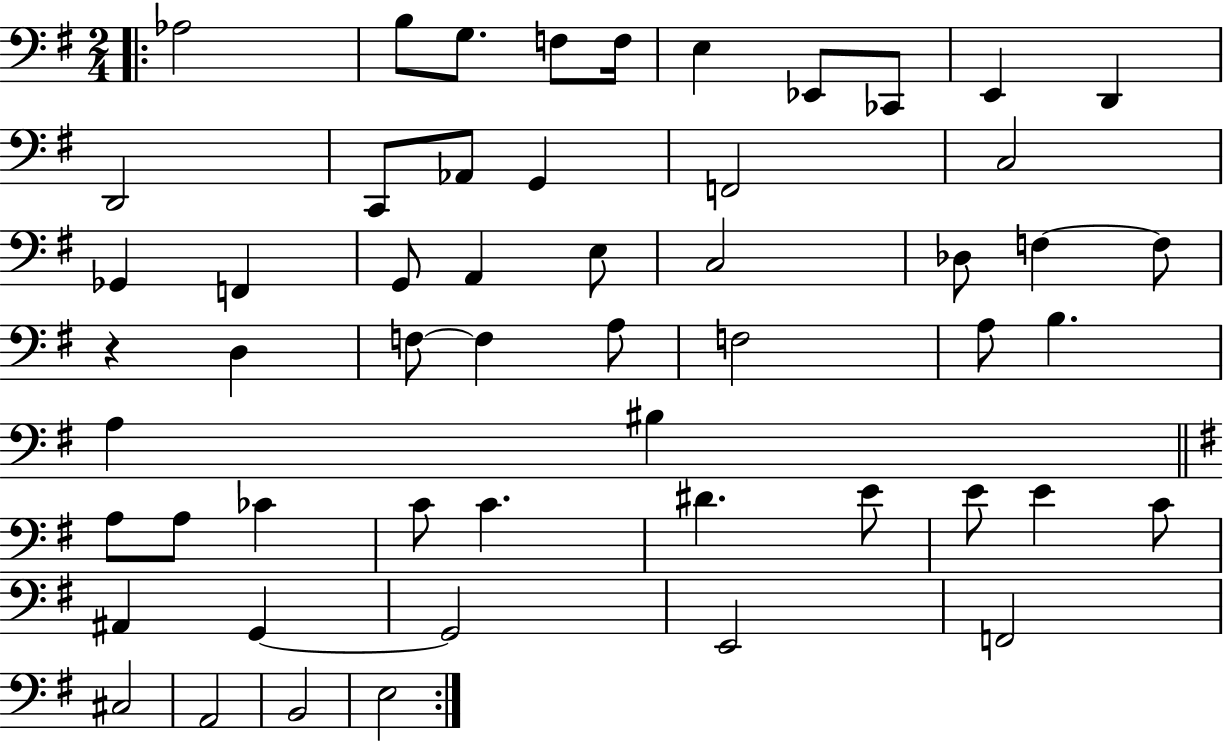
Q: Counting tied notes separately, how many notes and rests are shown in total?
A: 54